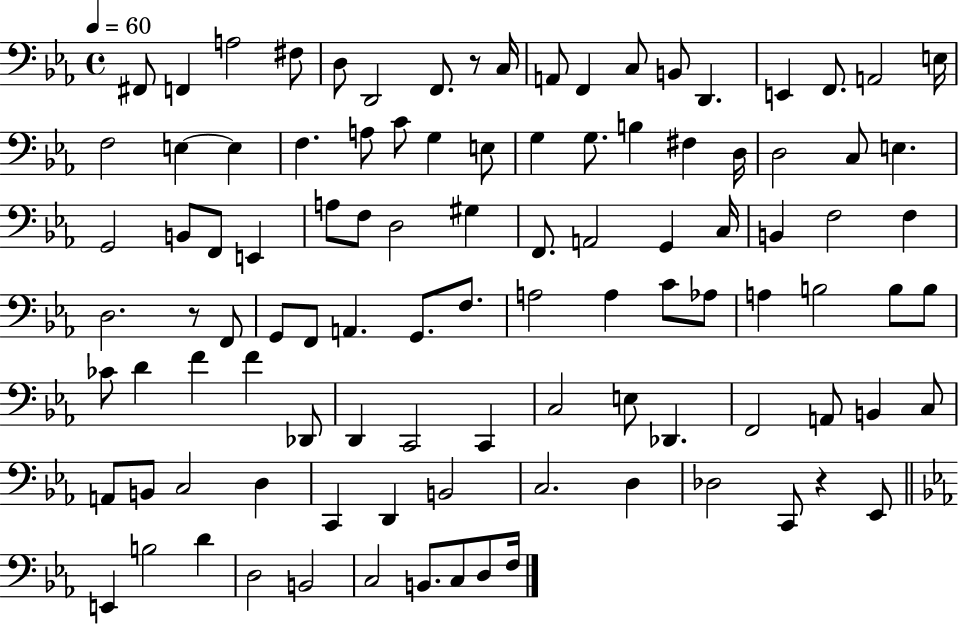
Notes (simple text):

F#2/e F2/q A3/h F#3/e D3/e D2/h F2/e. R/e C3/s A2/e F2/q C3/e B2/e D2/q. E2/q F2/e. A2/h E3/s F3/h E3/q E3/q F3/q. A3/e C4/e G3/q E3/e G3/q G3/e. B3/q F#3/q D3/s D3/h C3/e E3/q. G2/h B2/e F2/e E2/q A3/e F3/e D3/h G#3/q F2/e. A2/h G2/q C3/s B2/q F3/h F3/q D3/h. R/e F2/e G2/e F2/e A2/q. G2/e. F3/e. A3/h A3/q C4/e Ab3/e A3/q B3/h B3/e B3/e Cb4/e D4/q F4/q F4/q Db2/e D2/q C2/h C2/q C3/h E3/e Db2/q. F2/h A2/e B2/q C3/e A2/e B2/e C3/h D3/q C2/q D2/q B2/h C3/h. D3/q Db3/h C2/e R/q Eb2/e E2/q B3/h D4/q D3/h B2/h C3/h B2/e. C3/e D3/e F3/s